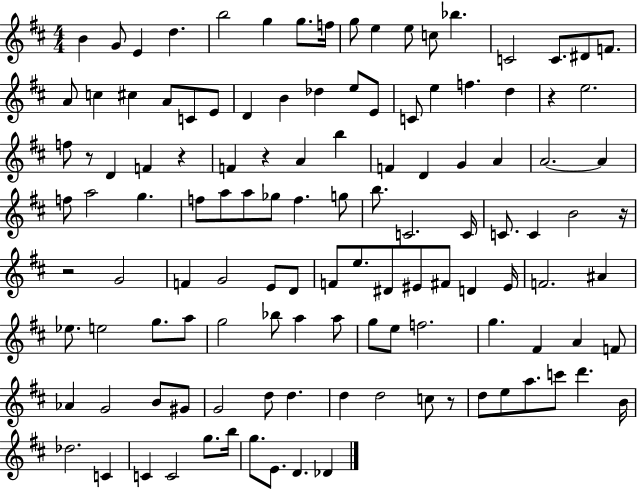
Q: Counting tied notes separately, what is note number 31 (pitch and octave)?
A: F5